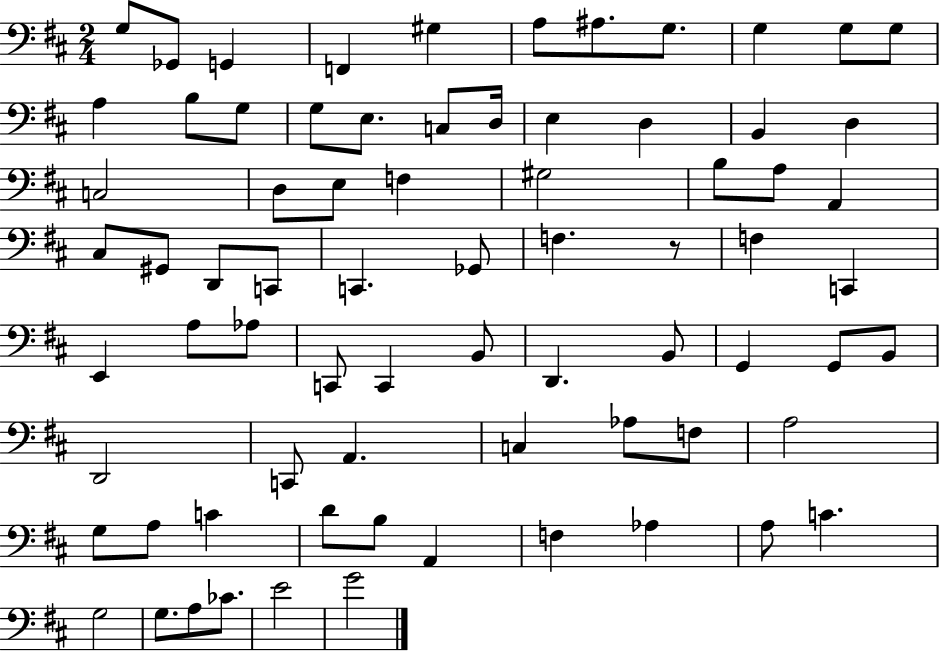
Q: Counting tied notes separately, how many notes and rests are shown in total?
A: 74